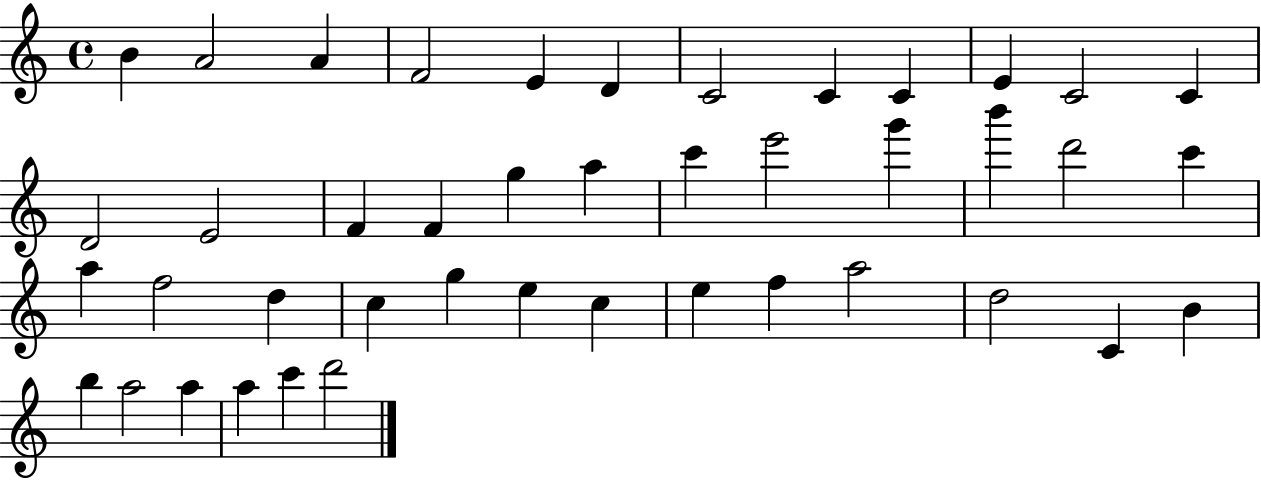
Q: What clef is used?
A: treble